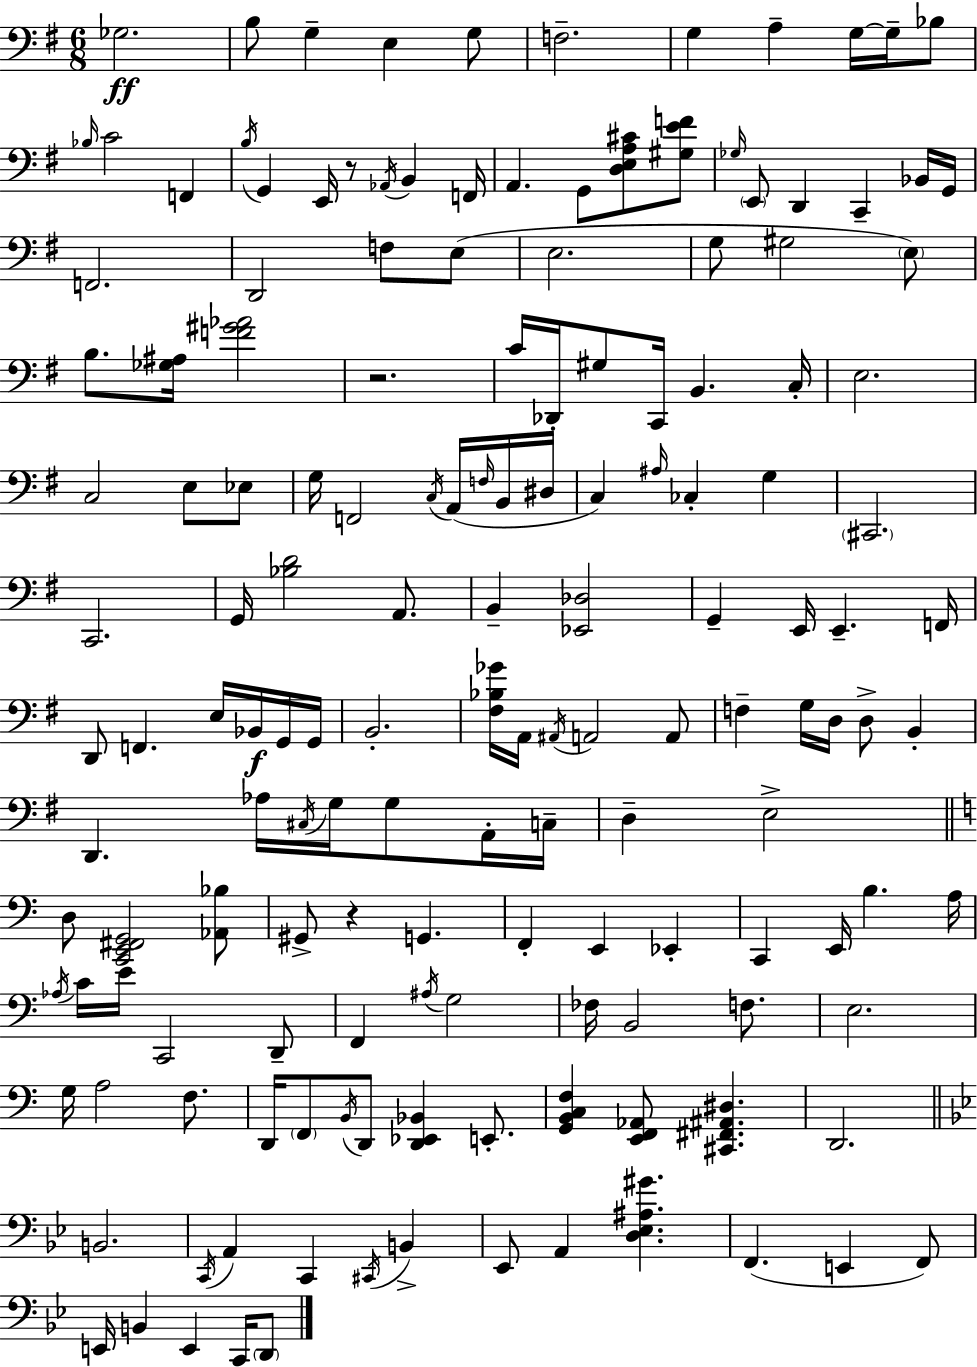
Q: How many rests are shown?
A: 3